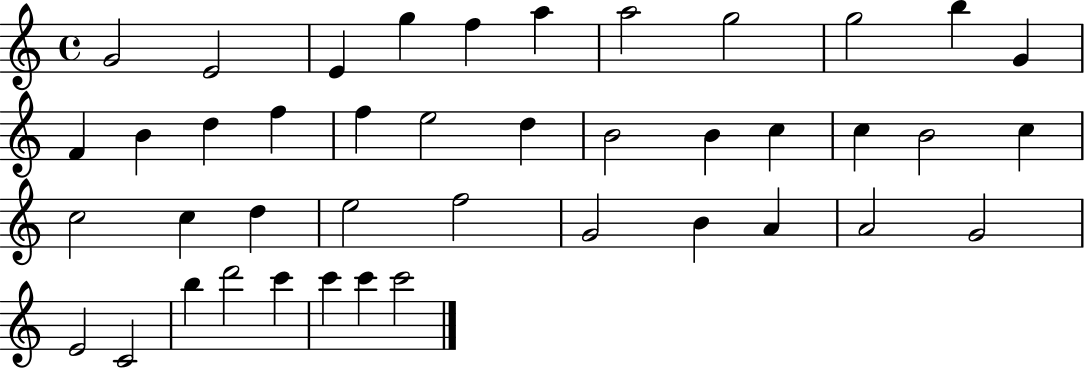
G4/h E4/h E4/q G5/q F5/q A5/q A5/h G5/h G5/h B5/q G4/q F4/q B4/q D5/q F5/q F5/q E5/h D5/q B4/h B4/q C5/q C5/q B4/h C5/q C5/h C5/q D5/q E5/h F5/h G4/h B4/q A4/q A4/h G4/h E4/h C4/h B5/q D6/h C6/q C6/q C6/q C6/h